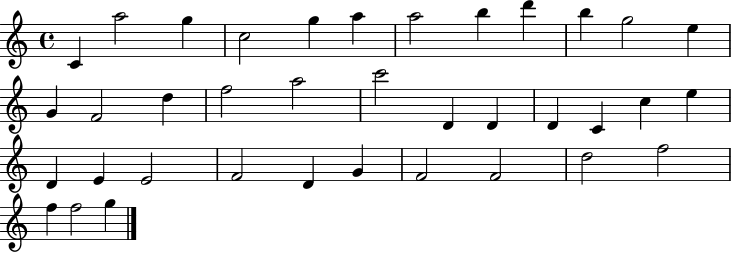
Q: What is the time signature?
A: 4/4